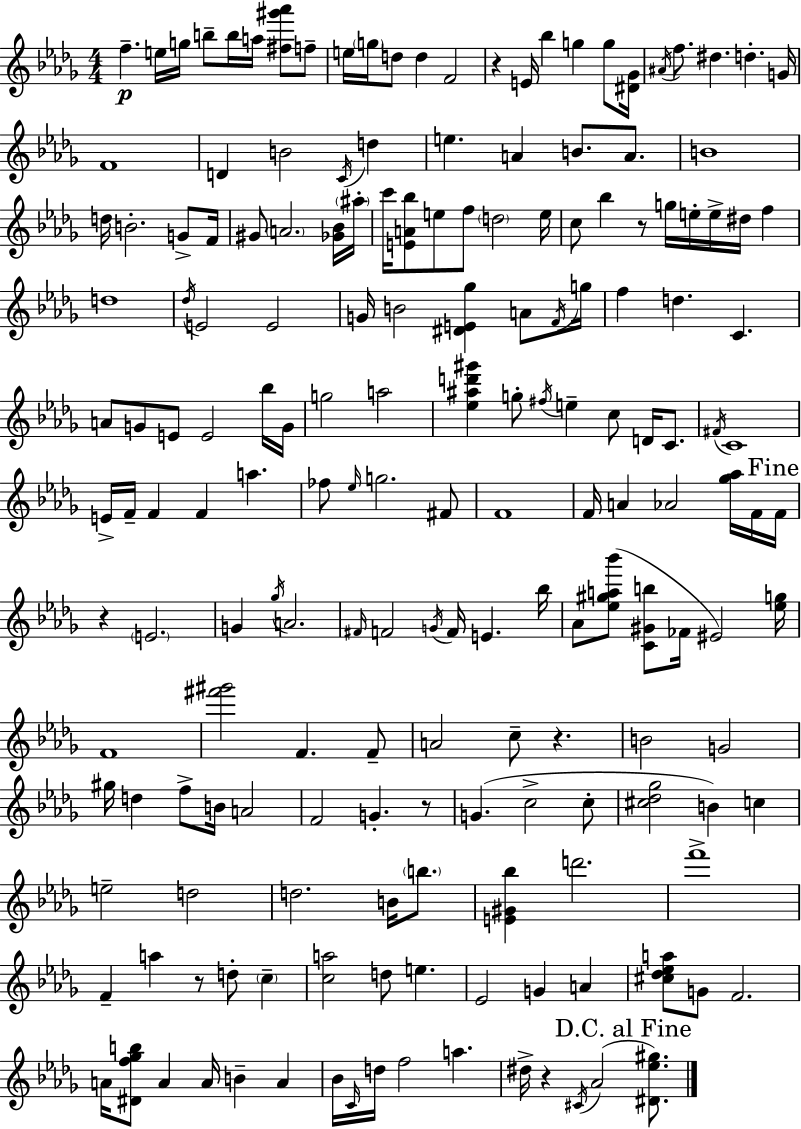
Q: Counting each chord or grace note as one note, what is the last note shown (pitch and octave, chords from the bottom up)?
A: [D#4,Eb5,G#5]